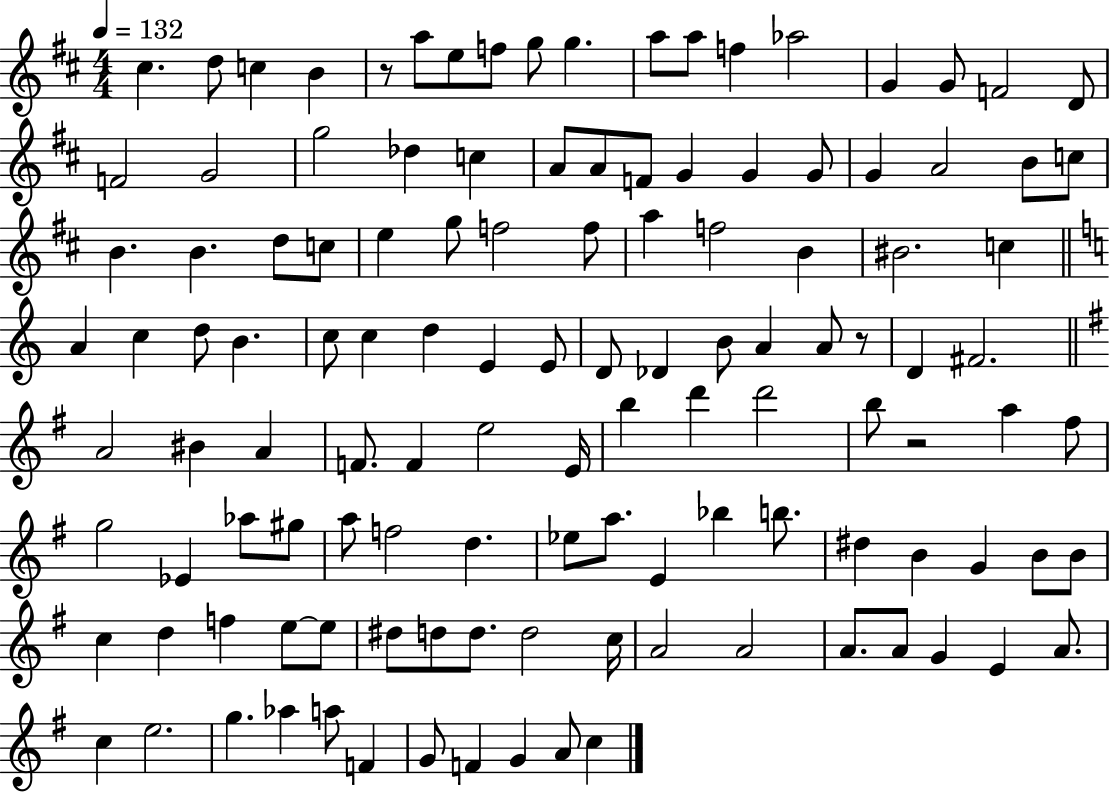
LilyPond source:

{
  \clef treble
  \numericTimeSignature
  \time 4/4
  \key d \major
  \tempo 4 = 132
  cis''4. d''8 c''4 b'4 | r8 a''8 e''8 f''8 g''8 g''4. | a''8 a''8 f''4 aes''2 | g'4 g'8 f'2 d'8 | \break f'2 g'2 | g''2 des''4 c''4 | a'8 a'8 f'8 g'4 g'4 g'8 | g'4 a'2 b'8 c''8 | \break b'4. b'4. d''8 c''8 | e''4 g''8 f''2 f''8 | a''4 f''2 b'4 | bis'2. c''4 | \break \bar "||" \break \key a \minor a'4 c''4 d''8 b'4. | c''8 c''4 d''4 e'4 e'8 | d'8 des'4 b'8 a'4 a'8 r8 | d'4 fis'2. | \break \bar "||" \break \key g \major a'2 bis'4 a'4 | f'8. f'4 e''2 e'16 | b''4 d'''4 d'''2 | b''8 r2 a''4 fis''8 | \break g''2 ees'4 aes''8 gis''8 | a''8 f''2 d''4. | ees''8 a''8. e'4 bes''4 b''8. | dis''4 b'4 g'4 b'8 b'8 | \break c''4 d''4 f''4 e''8~ e''8 | dis''8 d''8 d''8. d''2 c''16 | a'2 a'2 | a'8. a'8 g'4 e'4 a'8. | \break c''4 e''2. | g''4. aes''4 a''8 f'4 | g'8 f'4 g'4 a'8 c''4 | \bar "|."
}